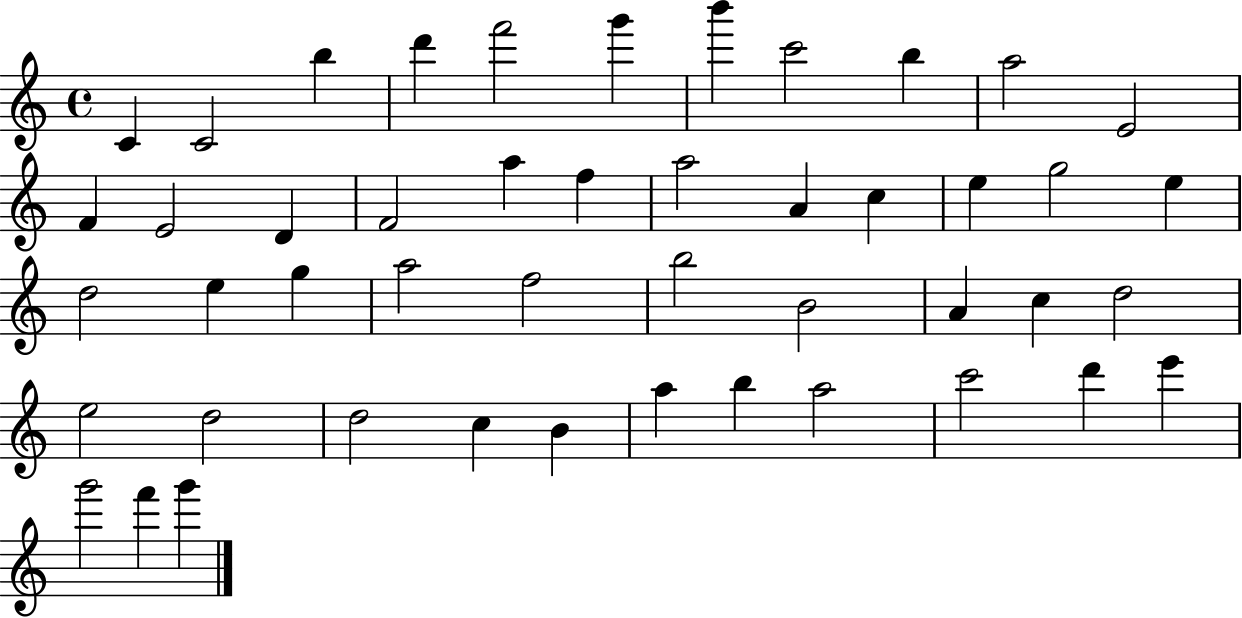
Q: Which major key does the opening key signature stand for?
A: C major